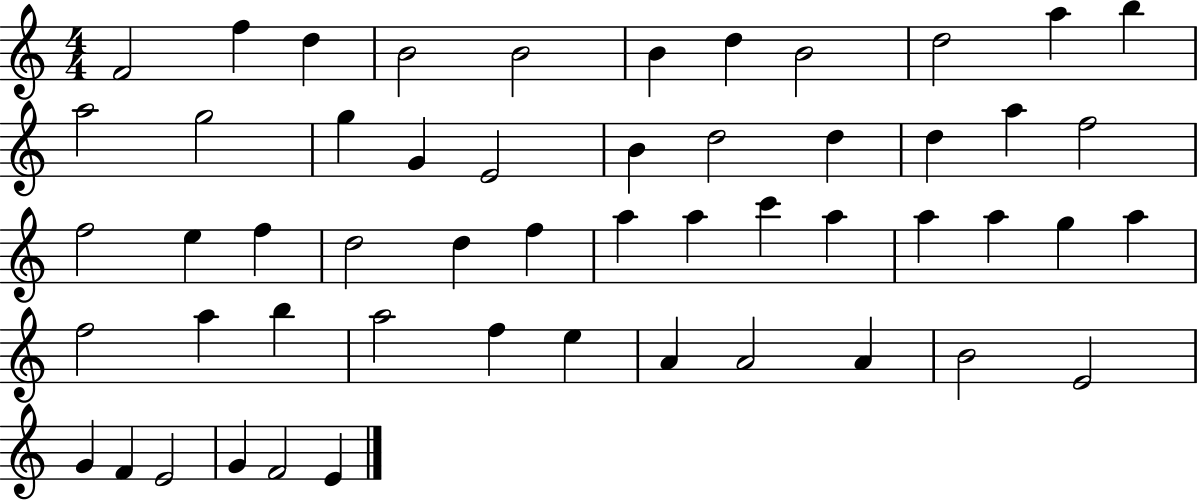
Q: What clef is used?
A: treble